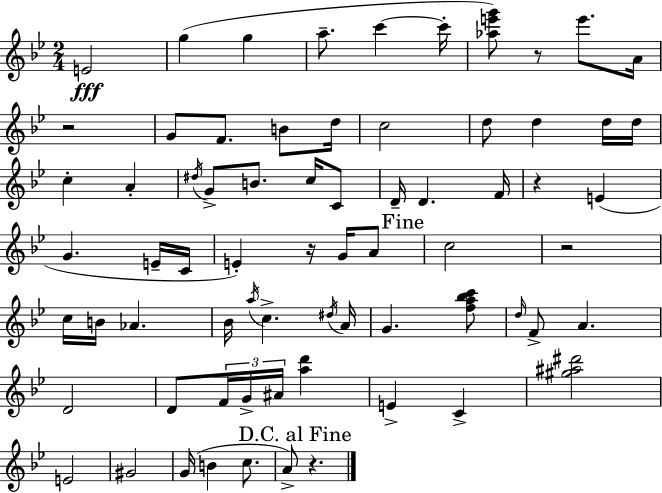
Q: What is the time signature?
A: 2/4